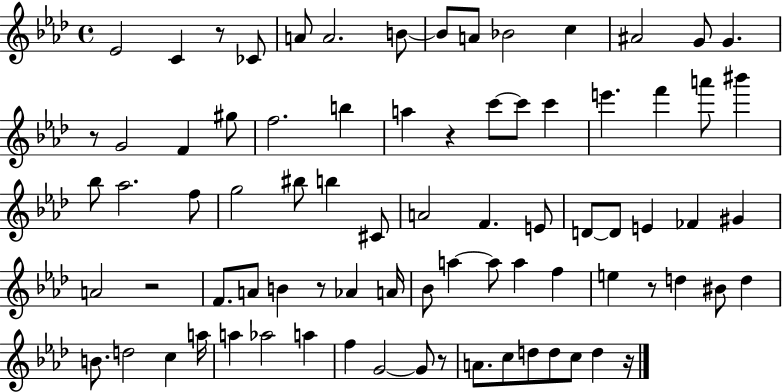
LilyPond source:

{
  \clef treble
  \time 4/4
  \defaultTimeSignature
  \key aes \major
  ees'2 c'4 r8 ces'8 | a'8 a'2. b'8~ | b'8 a'8 bes'2 c''4 | ais'2 g'8 g'4. | \break r8 g'2 f'4 gis''8 | f''2. b''4 | a''4 r4 c'''8~ c'''8 c'''4 | e'''4. f'''4 a'''8 bis'''4 | \break bes''8 aes''2. f''8 | g''2 bis''8 b''4 cis'8 | a'2 f'4. e'8 | d'8~ d'8 e'4 fes'4 gis'4 | \break a'2 r2 | f'8. a'8 b'4 r8 aes'4 a'16 | bes'8 a''4~ a''8 a''4 f''4 | e''4 r8 d''4 bis'8 d''4 | \break b'8. d''2 c''4 a''16 | a''4 aes''2 a''4 | f''4 g'2~ g'8 r8 | a'8. c''8 d''8 d''8 c''8 d''4 r16 | \break \bar "|."
}